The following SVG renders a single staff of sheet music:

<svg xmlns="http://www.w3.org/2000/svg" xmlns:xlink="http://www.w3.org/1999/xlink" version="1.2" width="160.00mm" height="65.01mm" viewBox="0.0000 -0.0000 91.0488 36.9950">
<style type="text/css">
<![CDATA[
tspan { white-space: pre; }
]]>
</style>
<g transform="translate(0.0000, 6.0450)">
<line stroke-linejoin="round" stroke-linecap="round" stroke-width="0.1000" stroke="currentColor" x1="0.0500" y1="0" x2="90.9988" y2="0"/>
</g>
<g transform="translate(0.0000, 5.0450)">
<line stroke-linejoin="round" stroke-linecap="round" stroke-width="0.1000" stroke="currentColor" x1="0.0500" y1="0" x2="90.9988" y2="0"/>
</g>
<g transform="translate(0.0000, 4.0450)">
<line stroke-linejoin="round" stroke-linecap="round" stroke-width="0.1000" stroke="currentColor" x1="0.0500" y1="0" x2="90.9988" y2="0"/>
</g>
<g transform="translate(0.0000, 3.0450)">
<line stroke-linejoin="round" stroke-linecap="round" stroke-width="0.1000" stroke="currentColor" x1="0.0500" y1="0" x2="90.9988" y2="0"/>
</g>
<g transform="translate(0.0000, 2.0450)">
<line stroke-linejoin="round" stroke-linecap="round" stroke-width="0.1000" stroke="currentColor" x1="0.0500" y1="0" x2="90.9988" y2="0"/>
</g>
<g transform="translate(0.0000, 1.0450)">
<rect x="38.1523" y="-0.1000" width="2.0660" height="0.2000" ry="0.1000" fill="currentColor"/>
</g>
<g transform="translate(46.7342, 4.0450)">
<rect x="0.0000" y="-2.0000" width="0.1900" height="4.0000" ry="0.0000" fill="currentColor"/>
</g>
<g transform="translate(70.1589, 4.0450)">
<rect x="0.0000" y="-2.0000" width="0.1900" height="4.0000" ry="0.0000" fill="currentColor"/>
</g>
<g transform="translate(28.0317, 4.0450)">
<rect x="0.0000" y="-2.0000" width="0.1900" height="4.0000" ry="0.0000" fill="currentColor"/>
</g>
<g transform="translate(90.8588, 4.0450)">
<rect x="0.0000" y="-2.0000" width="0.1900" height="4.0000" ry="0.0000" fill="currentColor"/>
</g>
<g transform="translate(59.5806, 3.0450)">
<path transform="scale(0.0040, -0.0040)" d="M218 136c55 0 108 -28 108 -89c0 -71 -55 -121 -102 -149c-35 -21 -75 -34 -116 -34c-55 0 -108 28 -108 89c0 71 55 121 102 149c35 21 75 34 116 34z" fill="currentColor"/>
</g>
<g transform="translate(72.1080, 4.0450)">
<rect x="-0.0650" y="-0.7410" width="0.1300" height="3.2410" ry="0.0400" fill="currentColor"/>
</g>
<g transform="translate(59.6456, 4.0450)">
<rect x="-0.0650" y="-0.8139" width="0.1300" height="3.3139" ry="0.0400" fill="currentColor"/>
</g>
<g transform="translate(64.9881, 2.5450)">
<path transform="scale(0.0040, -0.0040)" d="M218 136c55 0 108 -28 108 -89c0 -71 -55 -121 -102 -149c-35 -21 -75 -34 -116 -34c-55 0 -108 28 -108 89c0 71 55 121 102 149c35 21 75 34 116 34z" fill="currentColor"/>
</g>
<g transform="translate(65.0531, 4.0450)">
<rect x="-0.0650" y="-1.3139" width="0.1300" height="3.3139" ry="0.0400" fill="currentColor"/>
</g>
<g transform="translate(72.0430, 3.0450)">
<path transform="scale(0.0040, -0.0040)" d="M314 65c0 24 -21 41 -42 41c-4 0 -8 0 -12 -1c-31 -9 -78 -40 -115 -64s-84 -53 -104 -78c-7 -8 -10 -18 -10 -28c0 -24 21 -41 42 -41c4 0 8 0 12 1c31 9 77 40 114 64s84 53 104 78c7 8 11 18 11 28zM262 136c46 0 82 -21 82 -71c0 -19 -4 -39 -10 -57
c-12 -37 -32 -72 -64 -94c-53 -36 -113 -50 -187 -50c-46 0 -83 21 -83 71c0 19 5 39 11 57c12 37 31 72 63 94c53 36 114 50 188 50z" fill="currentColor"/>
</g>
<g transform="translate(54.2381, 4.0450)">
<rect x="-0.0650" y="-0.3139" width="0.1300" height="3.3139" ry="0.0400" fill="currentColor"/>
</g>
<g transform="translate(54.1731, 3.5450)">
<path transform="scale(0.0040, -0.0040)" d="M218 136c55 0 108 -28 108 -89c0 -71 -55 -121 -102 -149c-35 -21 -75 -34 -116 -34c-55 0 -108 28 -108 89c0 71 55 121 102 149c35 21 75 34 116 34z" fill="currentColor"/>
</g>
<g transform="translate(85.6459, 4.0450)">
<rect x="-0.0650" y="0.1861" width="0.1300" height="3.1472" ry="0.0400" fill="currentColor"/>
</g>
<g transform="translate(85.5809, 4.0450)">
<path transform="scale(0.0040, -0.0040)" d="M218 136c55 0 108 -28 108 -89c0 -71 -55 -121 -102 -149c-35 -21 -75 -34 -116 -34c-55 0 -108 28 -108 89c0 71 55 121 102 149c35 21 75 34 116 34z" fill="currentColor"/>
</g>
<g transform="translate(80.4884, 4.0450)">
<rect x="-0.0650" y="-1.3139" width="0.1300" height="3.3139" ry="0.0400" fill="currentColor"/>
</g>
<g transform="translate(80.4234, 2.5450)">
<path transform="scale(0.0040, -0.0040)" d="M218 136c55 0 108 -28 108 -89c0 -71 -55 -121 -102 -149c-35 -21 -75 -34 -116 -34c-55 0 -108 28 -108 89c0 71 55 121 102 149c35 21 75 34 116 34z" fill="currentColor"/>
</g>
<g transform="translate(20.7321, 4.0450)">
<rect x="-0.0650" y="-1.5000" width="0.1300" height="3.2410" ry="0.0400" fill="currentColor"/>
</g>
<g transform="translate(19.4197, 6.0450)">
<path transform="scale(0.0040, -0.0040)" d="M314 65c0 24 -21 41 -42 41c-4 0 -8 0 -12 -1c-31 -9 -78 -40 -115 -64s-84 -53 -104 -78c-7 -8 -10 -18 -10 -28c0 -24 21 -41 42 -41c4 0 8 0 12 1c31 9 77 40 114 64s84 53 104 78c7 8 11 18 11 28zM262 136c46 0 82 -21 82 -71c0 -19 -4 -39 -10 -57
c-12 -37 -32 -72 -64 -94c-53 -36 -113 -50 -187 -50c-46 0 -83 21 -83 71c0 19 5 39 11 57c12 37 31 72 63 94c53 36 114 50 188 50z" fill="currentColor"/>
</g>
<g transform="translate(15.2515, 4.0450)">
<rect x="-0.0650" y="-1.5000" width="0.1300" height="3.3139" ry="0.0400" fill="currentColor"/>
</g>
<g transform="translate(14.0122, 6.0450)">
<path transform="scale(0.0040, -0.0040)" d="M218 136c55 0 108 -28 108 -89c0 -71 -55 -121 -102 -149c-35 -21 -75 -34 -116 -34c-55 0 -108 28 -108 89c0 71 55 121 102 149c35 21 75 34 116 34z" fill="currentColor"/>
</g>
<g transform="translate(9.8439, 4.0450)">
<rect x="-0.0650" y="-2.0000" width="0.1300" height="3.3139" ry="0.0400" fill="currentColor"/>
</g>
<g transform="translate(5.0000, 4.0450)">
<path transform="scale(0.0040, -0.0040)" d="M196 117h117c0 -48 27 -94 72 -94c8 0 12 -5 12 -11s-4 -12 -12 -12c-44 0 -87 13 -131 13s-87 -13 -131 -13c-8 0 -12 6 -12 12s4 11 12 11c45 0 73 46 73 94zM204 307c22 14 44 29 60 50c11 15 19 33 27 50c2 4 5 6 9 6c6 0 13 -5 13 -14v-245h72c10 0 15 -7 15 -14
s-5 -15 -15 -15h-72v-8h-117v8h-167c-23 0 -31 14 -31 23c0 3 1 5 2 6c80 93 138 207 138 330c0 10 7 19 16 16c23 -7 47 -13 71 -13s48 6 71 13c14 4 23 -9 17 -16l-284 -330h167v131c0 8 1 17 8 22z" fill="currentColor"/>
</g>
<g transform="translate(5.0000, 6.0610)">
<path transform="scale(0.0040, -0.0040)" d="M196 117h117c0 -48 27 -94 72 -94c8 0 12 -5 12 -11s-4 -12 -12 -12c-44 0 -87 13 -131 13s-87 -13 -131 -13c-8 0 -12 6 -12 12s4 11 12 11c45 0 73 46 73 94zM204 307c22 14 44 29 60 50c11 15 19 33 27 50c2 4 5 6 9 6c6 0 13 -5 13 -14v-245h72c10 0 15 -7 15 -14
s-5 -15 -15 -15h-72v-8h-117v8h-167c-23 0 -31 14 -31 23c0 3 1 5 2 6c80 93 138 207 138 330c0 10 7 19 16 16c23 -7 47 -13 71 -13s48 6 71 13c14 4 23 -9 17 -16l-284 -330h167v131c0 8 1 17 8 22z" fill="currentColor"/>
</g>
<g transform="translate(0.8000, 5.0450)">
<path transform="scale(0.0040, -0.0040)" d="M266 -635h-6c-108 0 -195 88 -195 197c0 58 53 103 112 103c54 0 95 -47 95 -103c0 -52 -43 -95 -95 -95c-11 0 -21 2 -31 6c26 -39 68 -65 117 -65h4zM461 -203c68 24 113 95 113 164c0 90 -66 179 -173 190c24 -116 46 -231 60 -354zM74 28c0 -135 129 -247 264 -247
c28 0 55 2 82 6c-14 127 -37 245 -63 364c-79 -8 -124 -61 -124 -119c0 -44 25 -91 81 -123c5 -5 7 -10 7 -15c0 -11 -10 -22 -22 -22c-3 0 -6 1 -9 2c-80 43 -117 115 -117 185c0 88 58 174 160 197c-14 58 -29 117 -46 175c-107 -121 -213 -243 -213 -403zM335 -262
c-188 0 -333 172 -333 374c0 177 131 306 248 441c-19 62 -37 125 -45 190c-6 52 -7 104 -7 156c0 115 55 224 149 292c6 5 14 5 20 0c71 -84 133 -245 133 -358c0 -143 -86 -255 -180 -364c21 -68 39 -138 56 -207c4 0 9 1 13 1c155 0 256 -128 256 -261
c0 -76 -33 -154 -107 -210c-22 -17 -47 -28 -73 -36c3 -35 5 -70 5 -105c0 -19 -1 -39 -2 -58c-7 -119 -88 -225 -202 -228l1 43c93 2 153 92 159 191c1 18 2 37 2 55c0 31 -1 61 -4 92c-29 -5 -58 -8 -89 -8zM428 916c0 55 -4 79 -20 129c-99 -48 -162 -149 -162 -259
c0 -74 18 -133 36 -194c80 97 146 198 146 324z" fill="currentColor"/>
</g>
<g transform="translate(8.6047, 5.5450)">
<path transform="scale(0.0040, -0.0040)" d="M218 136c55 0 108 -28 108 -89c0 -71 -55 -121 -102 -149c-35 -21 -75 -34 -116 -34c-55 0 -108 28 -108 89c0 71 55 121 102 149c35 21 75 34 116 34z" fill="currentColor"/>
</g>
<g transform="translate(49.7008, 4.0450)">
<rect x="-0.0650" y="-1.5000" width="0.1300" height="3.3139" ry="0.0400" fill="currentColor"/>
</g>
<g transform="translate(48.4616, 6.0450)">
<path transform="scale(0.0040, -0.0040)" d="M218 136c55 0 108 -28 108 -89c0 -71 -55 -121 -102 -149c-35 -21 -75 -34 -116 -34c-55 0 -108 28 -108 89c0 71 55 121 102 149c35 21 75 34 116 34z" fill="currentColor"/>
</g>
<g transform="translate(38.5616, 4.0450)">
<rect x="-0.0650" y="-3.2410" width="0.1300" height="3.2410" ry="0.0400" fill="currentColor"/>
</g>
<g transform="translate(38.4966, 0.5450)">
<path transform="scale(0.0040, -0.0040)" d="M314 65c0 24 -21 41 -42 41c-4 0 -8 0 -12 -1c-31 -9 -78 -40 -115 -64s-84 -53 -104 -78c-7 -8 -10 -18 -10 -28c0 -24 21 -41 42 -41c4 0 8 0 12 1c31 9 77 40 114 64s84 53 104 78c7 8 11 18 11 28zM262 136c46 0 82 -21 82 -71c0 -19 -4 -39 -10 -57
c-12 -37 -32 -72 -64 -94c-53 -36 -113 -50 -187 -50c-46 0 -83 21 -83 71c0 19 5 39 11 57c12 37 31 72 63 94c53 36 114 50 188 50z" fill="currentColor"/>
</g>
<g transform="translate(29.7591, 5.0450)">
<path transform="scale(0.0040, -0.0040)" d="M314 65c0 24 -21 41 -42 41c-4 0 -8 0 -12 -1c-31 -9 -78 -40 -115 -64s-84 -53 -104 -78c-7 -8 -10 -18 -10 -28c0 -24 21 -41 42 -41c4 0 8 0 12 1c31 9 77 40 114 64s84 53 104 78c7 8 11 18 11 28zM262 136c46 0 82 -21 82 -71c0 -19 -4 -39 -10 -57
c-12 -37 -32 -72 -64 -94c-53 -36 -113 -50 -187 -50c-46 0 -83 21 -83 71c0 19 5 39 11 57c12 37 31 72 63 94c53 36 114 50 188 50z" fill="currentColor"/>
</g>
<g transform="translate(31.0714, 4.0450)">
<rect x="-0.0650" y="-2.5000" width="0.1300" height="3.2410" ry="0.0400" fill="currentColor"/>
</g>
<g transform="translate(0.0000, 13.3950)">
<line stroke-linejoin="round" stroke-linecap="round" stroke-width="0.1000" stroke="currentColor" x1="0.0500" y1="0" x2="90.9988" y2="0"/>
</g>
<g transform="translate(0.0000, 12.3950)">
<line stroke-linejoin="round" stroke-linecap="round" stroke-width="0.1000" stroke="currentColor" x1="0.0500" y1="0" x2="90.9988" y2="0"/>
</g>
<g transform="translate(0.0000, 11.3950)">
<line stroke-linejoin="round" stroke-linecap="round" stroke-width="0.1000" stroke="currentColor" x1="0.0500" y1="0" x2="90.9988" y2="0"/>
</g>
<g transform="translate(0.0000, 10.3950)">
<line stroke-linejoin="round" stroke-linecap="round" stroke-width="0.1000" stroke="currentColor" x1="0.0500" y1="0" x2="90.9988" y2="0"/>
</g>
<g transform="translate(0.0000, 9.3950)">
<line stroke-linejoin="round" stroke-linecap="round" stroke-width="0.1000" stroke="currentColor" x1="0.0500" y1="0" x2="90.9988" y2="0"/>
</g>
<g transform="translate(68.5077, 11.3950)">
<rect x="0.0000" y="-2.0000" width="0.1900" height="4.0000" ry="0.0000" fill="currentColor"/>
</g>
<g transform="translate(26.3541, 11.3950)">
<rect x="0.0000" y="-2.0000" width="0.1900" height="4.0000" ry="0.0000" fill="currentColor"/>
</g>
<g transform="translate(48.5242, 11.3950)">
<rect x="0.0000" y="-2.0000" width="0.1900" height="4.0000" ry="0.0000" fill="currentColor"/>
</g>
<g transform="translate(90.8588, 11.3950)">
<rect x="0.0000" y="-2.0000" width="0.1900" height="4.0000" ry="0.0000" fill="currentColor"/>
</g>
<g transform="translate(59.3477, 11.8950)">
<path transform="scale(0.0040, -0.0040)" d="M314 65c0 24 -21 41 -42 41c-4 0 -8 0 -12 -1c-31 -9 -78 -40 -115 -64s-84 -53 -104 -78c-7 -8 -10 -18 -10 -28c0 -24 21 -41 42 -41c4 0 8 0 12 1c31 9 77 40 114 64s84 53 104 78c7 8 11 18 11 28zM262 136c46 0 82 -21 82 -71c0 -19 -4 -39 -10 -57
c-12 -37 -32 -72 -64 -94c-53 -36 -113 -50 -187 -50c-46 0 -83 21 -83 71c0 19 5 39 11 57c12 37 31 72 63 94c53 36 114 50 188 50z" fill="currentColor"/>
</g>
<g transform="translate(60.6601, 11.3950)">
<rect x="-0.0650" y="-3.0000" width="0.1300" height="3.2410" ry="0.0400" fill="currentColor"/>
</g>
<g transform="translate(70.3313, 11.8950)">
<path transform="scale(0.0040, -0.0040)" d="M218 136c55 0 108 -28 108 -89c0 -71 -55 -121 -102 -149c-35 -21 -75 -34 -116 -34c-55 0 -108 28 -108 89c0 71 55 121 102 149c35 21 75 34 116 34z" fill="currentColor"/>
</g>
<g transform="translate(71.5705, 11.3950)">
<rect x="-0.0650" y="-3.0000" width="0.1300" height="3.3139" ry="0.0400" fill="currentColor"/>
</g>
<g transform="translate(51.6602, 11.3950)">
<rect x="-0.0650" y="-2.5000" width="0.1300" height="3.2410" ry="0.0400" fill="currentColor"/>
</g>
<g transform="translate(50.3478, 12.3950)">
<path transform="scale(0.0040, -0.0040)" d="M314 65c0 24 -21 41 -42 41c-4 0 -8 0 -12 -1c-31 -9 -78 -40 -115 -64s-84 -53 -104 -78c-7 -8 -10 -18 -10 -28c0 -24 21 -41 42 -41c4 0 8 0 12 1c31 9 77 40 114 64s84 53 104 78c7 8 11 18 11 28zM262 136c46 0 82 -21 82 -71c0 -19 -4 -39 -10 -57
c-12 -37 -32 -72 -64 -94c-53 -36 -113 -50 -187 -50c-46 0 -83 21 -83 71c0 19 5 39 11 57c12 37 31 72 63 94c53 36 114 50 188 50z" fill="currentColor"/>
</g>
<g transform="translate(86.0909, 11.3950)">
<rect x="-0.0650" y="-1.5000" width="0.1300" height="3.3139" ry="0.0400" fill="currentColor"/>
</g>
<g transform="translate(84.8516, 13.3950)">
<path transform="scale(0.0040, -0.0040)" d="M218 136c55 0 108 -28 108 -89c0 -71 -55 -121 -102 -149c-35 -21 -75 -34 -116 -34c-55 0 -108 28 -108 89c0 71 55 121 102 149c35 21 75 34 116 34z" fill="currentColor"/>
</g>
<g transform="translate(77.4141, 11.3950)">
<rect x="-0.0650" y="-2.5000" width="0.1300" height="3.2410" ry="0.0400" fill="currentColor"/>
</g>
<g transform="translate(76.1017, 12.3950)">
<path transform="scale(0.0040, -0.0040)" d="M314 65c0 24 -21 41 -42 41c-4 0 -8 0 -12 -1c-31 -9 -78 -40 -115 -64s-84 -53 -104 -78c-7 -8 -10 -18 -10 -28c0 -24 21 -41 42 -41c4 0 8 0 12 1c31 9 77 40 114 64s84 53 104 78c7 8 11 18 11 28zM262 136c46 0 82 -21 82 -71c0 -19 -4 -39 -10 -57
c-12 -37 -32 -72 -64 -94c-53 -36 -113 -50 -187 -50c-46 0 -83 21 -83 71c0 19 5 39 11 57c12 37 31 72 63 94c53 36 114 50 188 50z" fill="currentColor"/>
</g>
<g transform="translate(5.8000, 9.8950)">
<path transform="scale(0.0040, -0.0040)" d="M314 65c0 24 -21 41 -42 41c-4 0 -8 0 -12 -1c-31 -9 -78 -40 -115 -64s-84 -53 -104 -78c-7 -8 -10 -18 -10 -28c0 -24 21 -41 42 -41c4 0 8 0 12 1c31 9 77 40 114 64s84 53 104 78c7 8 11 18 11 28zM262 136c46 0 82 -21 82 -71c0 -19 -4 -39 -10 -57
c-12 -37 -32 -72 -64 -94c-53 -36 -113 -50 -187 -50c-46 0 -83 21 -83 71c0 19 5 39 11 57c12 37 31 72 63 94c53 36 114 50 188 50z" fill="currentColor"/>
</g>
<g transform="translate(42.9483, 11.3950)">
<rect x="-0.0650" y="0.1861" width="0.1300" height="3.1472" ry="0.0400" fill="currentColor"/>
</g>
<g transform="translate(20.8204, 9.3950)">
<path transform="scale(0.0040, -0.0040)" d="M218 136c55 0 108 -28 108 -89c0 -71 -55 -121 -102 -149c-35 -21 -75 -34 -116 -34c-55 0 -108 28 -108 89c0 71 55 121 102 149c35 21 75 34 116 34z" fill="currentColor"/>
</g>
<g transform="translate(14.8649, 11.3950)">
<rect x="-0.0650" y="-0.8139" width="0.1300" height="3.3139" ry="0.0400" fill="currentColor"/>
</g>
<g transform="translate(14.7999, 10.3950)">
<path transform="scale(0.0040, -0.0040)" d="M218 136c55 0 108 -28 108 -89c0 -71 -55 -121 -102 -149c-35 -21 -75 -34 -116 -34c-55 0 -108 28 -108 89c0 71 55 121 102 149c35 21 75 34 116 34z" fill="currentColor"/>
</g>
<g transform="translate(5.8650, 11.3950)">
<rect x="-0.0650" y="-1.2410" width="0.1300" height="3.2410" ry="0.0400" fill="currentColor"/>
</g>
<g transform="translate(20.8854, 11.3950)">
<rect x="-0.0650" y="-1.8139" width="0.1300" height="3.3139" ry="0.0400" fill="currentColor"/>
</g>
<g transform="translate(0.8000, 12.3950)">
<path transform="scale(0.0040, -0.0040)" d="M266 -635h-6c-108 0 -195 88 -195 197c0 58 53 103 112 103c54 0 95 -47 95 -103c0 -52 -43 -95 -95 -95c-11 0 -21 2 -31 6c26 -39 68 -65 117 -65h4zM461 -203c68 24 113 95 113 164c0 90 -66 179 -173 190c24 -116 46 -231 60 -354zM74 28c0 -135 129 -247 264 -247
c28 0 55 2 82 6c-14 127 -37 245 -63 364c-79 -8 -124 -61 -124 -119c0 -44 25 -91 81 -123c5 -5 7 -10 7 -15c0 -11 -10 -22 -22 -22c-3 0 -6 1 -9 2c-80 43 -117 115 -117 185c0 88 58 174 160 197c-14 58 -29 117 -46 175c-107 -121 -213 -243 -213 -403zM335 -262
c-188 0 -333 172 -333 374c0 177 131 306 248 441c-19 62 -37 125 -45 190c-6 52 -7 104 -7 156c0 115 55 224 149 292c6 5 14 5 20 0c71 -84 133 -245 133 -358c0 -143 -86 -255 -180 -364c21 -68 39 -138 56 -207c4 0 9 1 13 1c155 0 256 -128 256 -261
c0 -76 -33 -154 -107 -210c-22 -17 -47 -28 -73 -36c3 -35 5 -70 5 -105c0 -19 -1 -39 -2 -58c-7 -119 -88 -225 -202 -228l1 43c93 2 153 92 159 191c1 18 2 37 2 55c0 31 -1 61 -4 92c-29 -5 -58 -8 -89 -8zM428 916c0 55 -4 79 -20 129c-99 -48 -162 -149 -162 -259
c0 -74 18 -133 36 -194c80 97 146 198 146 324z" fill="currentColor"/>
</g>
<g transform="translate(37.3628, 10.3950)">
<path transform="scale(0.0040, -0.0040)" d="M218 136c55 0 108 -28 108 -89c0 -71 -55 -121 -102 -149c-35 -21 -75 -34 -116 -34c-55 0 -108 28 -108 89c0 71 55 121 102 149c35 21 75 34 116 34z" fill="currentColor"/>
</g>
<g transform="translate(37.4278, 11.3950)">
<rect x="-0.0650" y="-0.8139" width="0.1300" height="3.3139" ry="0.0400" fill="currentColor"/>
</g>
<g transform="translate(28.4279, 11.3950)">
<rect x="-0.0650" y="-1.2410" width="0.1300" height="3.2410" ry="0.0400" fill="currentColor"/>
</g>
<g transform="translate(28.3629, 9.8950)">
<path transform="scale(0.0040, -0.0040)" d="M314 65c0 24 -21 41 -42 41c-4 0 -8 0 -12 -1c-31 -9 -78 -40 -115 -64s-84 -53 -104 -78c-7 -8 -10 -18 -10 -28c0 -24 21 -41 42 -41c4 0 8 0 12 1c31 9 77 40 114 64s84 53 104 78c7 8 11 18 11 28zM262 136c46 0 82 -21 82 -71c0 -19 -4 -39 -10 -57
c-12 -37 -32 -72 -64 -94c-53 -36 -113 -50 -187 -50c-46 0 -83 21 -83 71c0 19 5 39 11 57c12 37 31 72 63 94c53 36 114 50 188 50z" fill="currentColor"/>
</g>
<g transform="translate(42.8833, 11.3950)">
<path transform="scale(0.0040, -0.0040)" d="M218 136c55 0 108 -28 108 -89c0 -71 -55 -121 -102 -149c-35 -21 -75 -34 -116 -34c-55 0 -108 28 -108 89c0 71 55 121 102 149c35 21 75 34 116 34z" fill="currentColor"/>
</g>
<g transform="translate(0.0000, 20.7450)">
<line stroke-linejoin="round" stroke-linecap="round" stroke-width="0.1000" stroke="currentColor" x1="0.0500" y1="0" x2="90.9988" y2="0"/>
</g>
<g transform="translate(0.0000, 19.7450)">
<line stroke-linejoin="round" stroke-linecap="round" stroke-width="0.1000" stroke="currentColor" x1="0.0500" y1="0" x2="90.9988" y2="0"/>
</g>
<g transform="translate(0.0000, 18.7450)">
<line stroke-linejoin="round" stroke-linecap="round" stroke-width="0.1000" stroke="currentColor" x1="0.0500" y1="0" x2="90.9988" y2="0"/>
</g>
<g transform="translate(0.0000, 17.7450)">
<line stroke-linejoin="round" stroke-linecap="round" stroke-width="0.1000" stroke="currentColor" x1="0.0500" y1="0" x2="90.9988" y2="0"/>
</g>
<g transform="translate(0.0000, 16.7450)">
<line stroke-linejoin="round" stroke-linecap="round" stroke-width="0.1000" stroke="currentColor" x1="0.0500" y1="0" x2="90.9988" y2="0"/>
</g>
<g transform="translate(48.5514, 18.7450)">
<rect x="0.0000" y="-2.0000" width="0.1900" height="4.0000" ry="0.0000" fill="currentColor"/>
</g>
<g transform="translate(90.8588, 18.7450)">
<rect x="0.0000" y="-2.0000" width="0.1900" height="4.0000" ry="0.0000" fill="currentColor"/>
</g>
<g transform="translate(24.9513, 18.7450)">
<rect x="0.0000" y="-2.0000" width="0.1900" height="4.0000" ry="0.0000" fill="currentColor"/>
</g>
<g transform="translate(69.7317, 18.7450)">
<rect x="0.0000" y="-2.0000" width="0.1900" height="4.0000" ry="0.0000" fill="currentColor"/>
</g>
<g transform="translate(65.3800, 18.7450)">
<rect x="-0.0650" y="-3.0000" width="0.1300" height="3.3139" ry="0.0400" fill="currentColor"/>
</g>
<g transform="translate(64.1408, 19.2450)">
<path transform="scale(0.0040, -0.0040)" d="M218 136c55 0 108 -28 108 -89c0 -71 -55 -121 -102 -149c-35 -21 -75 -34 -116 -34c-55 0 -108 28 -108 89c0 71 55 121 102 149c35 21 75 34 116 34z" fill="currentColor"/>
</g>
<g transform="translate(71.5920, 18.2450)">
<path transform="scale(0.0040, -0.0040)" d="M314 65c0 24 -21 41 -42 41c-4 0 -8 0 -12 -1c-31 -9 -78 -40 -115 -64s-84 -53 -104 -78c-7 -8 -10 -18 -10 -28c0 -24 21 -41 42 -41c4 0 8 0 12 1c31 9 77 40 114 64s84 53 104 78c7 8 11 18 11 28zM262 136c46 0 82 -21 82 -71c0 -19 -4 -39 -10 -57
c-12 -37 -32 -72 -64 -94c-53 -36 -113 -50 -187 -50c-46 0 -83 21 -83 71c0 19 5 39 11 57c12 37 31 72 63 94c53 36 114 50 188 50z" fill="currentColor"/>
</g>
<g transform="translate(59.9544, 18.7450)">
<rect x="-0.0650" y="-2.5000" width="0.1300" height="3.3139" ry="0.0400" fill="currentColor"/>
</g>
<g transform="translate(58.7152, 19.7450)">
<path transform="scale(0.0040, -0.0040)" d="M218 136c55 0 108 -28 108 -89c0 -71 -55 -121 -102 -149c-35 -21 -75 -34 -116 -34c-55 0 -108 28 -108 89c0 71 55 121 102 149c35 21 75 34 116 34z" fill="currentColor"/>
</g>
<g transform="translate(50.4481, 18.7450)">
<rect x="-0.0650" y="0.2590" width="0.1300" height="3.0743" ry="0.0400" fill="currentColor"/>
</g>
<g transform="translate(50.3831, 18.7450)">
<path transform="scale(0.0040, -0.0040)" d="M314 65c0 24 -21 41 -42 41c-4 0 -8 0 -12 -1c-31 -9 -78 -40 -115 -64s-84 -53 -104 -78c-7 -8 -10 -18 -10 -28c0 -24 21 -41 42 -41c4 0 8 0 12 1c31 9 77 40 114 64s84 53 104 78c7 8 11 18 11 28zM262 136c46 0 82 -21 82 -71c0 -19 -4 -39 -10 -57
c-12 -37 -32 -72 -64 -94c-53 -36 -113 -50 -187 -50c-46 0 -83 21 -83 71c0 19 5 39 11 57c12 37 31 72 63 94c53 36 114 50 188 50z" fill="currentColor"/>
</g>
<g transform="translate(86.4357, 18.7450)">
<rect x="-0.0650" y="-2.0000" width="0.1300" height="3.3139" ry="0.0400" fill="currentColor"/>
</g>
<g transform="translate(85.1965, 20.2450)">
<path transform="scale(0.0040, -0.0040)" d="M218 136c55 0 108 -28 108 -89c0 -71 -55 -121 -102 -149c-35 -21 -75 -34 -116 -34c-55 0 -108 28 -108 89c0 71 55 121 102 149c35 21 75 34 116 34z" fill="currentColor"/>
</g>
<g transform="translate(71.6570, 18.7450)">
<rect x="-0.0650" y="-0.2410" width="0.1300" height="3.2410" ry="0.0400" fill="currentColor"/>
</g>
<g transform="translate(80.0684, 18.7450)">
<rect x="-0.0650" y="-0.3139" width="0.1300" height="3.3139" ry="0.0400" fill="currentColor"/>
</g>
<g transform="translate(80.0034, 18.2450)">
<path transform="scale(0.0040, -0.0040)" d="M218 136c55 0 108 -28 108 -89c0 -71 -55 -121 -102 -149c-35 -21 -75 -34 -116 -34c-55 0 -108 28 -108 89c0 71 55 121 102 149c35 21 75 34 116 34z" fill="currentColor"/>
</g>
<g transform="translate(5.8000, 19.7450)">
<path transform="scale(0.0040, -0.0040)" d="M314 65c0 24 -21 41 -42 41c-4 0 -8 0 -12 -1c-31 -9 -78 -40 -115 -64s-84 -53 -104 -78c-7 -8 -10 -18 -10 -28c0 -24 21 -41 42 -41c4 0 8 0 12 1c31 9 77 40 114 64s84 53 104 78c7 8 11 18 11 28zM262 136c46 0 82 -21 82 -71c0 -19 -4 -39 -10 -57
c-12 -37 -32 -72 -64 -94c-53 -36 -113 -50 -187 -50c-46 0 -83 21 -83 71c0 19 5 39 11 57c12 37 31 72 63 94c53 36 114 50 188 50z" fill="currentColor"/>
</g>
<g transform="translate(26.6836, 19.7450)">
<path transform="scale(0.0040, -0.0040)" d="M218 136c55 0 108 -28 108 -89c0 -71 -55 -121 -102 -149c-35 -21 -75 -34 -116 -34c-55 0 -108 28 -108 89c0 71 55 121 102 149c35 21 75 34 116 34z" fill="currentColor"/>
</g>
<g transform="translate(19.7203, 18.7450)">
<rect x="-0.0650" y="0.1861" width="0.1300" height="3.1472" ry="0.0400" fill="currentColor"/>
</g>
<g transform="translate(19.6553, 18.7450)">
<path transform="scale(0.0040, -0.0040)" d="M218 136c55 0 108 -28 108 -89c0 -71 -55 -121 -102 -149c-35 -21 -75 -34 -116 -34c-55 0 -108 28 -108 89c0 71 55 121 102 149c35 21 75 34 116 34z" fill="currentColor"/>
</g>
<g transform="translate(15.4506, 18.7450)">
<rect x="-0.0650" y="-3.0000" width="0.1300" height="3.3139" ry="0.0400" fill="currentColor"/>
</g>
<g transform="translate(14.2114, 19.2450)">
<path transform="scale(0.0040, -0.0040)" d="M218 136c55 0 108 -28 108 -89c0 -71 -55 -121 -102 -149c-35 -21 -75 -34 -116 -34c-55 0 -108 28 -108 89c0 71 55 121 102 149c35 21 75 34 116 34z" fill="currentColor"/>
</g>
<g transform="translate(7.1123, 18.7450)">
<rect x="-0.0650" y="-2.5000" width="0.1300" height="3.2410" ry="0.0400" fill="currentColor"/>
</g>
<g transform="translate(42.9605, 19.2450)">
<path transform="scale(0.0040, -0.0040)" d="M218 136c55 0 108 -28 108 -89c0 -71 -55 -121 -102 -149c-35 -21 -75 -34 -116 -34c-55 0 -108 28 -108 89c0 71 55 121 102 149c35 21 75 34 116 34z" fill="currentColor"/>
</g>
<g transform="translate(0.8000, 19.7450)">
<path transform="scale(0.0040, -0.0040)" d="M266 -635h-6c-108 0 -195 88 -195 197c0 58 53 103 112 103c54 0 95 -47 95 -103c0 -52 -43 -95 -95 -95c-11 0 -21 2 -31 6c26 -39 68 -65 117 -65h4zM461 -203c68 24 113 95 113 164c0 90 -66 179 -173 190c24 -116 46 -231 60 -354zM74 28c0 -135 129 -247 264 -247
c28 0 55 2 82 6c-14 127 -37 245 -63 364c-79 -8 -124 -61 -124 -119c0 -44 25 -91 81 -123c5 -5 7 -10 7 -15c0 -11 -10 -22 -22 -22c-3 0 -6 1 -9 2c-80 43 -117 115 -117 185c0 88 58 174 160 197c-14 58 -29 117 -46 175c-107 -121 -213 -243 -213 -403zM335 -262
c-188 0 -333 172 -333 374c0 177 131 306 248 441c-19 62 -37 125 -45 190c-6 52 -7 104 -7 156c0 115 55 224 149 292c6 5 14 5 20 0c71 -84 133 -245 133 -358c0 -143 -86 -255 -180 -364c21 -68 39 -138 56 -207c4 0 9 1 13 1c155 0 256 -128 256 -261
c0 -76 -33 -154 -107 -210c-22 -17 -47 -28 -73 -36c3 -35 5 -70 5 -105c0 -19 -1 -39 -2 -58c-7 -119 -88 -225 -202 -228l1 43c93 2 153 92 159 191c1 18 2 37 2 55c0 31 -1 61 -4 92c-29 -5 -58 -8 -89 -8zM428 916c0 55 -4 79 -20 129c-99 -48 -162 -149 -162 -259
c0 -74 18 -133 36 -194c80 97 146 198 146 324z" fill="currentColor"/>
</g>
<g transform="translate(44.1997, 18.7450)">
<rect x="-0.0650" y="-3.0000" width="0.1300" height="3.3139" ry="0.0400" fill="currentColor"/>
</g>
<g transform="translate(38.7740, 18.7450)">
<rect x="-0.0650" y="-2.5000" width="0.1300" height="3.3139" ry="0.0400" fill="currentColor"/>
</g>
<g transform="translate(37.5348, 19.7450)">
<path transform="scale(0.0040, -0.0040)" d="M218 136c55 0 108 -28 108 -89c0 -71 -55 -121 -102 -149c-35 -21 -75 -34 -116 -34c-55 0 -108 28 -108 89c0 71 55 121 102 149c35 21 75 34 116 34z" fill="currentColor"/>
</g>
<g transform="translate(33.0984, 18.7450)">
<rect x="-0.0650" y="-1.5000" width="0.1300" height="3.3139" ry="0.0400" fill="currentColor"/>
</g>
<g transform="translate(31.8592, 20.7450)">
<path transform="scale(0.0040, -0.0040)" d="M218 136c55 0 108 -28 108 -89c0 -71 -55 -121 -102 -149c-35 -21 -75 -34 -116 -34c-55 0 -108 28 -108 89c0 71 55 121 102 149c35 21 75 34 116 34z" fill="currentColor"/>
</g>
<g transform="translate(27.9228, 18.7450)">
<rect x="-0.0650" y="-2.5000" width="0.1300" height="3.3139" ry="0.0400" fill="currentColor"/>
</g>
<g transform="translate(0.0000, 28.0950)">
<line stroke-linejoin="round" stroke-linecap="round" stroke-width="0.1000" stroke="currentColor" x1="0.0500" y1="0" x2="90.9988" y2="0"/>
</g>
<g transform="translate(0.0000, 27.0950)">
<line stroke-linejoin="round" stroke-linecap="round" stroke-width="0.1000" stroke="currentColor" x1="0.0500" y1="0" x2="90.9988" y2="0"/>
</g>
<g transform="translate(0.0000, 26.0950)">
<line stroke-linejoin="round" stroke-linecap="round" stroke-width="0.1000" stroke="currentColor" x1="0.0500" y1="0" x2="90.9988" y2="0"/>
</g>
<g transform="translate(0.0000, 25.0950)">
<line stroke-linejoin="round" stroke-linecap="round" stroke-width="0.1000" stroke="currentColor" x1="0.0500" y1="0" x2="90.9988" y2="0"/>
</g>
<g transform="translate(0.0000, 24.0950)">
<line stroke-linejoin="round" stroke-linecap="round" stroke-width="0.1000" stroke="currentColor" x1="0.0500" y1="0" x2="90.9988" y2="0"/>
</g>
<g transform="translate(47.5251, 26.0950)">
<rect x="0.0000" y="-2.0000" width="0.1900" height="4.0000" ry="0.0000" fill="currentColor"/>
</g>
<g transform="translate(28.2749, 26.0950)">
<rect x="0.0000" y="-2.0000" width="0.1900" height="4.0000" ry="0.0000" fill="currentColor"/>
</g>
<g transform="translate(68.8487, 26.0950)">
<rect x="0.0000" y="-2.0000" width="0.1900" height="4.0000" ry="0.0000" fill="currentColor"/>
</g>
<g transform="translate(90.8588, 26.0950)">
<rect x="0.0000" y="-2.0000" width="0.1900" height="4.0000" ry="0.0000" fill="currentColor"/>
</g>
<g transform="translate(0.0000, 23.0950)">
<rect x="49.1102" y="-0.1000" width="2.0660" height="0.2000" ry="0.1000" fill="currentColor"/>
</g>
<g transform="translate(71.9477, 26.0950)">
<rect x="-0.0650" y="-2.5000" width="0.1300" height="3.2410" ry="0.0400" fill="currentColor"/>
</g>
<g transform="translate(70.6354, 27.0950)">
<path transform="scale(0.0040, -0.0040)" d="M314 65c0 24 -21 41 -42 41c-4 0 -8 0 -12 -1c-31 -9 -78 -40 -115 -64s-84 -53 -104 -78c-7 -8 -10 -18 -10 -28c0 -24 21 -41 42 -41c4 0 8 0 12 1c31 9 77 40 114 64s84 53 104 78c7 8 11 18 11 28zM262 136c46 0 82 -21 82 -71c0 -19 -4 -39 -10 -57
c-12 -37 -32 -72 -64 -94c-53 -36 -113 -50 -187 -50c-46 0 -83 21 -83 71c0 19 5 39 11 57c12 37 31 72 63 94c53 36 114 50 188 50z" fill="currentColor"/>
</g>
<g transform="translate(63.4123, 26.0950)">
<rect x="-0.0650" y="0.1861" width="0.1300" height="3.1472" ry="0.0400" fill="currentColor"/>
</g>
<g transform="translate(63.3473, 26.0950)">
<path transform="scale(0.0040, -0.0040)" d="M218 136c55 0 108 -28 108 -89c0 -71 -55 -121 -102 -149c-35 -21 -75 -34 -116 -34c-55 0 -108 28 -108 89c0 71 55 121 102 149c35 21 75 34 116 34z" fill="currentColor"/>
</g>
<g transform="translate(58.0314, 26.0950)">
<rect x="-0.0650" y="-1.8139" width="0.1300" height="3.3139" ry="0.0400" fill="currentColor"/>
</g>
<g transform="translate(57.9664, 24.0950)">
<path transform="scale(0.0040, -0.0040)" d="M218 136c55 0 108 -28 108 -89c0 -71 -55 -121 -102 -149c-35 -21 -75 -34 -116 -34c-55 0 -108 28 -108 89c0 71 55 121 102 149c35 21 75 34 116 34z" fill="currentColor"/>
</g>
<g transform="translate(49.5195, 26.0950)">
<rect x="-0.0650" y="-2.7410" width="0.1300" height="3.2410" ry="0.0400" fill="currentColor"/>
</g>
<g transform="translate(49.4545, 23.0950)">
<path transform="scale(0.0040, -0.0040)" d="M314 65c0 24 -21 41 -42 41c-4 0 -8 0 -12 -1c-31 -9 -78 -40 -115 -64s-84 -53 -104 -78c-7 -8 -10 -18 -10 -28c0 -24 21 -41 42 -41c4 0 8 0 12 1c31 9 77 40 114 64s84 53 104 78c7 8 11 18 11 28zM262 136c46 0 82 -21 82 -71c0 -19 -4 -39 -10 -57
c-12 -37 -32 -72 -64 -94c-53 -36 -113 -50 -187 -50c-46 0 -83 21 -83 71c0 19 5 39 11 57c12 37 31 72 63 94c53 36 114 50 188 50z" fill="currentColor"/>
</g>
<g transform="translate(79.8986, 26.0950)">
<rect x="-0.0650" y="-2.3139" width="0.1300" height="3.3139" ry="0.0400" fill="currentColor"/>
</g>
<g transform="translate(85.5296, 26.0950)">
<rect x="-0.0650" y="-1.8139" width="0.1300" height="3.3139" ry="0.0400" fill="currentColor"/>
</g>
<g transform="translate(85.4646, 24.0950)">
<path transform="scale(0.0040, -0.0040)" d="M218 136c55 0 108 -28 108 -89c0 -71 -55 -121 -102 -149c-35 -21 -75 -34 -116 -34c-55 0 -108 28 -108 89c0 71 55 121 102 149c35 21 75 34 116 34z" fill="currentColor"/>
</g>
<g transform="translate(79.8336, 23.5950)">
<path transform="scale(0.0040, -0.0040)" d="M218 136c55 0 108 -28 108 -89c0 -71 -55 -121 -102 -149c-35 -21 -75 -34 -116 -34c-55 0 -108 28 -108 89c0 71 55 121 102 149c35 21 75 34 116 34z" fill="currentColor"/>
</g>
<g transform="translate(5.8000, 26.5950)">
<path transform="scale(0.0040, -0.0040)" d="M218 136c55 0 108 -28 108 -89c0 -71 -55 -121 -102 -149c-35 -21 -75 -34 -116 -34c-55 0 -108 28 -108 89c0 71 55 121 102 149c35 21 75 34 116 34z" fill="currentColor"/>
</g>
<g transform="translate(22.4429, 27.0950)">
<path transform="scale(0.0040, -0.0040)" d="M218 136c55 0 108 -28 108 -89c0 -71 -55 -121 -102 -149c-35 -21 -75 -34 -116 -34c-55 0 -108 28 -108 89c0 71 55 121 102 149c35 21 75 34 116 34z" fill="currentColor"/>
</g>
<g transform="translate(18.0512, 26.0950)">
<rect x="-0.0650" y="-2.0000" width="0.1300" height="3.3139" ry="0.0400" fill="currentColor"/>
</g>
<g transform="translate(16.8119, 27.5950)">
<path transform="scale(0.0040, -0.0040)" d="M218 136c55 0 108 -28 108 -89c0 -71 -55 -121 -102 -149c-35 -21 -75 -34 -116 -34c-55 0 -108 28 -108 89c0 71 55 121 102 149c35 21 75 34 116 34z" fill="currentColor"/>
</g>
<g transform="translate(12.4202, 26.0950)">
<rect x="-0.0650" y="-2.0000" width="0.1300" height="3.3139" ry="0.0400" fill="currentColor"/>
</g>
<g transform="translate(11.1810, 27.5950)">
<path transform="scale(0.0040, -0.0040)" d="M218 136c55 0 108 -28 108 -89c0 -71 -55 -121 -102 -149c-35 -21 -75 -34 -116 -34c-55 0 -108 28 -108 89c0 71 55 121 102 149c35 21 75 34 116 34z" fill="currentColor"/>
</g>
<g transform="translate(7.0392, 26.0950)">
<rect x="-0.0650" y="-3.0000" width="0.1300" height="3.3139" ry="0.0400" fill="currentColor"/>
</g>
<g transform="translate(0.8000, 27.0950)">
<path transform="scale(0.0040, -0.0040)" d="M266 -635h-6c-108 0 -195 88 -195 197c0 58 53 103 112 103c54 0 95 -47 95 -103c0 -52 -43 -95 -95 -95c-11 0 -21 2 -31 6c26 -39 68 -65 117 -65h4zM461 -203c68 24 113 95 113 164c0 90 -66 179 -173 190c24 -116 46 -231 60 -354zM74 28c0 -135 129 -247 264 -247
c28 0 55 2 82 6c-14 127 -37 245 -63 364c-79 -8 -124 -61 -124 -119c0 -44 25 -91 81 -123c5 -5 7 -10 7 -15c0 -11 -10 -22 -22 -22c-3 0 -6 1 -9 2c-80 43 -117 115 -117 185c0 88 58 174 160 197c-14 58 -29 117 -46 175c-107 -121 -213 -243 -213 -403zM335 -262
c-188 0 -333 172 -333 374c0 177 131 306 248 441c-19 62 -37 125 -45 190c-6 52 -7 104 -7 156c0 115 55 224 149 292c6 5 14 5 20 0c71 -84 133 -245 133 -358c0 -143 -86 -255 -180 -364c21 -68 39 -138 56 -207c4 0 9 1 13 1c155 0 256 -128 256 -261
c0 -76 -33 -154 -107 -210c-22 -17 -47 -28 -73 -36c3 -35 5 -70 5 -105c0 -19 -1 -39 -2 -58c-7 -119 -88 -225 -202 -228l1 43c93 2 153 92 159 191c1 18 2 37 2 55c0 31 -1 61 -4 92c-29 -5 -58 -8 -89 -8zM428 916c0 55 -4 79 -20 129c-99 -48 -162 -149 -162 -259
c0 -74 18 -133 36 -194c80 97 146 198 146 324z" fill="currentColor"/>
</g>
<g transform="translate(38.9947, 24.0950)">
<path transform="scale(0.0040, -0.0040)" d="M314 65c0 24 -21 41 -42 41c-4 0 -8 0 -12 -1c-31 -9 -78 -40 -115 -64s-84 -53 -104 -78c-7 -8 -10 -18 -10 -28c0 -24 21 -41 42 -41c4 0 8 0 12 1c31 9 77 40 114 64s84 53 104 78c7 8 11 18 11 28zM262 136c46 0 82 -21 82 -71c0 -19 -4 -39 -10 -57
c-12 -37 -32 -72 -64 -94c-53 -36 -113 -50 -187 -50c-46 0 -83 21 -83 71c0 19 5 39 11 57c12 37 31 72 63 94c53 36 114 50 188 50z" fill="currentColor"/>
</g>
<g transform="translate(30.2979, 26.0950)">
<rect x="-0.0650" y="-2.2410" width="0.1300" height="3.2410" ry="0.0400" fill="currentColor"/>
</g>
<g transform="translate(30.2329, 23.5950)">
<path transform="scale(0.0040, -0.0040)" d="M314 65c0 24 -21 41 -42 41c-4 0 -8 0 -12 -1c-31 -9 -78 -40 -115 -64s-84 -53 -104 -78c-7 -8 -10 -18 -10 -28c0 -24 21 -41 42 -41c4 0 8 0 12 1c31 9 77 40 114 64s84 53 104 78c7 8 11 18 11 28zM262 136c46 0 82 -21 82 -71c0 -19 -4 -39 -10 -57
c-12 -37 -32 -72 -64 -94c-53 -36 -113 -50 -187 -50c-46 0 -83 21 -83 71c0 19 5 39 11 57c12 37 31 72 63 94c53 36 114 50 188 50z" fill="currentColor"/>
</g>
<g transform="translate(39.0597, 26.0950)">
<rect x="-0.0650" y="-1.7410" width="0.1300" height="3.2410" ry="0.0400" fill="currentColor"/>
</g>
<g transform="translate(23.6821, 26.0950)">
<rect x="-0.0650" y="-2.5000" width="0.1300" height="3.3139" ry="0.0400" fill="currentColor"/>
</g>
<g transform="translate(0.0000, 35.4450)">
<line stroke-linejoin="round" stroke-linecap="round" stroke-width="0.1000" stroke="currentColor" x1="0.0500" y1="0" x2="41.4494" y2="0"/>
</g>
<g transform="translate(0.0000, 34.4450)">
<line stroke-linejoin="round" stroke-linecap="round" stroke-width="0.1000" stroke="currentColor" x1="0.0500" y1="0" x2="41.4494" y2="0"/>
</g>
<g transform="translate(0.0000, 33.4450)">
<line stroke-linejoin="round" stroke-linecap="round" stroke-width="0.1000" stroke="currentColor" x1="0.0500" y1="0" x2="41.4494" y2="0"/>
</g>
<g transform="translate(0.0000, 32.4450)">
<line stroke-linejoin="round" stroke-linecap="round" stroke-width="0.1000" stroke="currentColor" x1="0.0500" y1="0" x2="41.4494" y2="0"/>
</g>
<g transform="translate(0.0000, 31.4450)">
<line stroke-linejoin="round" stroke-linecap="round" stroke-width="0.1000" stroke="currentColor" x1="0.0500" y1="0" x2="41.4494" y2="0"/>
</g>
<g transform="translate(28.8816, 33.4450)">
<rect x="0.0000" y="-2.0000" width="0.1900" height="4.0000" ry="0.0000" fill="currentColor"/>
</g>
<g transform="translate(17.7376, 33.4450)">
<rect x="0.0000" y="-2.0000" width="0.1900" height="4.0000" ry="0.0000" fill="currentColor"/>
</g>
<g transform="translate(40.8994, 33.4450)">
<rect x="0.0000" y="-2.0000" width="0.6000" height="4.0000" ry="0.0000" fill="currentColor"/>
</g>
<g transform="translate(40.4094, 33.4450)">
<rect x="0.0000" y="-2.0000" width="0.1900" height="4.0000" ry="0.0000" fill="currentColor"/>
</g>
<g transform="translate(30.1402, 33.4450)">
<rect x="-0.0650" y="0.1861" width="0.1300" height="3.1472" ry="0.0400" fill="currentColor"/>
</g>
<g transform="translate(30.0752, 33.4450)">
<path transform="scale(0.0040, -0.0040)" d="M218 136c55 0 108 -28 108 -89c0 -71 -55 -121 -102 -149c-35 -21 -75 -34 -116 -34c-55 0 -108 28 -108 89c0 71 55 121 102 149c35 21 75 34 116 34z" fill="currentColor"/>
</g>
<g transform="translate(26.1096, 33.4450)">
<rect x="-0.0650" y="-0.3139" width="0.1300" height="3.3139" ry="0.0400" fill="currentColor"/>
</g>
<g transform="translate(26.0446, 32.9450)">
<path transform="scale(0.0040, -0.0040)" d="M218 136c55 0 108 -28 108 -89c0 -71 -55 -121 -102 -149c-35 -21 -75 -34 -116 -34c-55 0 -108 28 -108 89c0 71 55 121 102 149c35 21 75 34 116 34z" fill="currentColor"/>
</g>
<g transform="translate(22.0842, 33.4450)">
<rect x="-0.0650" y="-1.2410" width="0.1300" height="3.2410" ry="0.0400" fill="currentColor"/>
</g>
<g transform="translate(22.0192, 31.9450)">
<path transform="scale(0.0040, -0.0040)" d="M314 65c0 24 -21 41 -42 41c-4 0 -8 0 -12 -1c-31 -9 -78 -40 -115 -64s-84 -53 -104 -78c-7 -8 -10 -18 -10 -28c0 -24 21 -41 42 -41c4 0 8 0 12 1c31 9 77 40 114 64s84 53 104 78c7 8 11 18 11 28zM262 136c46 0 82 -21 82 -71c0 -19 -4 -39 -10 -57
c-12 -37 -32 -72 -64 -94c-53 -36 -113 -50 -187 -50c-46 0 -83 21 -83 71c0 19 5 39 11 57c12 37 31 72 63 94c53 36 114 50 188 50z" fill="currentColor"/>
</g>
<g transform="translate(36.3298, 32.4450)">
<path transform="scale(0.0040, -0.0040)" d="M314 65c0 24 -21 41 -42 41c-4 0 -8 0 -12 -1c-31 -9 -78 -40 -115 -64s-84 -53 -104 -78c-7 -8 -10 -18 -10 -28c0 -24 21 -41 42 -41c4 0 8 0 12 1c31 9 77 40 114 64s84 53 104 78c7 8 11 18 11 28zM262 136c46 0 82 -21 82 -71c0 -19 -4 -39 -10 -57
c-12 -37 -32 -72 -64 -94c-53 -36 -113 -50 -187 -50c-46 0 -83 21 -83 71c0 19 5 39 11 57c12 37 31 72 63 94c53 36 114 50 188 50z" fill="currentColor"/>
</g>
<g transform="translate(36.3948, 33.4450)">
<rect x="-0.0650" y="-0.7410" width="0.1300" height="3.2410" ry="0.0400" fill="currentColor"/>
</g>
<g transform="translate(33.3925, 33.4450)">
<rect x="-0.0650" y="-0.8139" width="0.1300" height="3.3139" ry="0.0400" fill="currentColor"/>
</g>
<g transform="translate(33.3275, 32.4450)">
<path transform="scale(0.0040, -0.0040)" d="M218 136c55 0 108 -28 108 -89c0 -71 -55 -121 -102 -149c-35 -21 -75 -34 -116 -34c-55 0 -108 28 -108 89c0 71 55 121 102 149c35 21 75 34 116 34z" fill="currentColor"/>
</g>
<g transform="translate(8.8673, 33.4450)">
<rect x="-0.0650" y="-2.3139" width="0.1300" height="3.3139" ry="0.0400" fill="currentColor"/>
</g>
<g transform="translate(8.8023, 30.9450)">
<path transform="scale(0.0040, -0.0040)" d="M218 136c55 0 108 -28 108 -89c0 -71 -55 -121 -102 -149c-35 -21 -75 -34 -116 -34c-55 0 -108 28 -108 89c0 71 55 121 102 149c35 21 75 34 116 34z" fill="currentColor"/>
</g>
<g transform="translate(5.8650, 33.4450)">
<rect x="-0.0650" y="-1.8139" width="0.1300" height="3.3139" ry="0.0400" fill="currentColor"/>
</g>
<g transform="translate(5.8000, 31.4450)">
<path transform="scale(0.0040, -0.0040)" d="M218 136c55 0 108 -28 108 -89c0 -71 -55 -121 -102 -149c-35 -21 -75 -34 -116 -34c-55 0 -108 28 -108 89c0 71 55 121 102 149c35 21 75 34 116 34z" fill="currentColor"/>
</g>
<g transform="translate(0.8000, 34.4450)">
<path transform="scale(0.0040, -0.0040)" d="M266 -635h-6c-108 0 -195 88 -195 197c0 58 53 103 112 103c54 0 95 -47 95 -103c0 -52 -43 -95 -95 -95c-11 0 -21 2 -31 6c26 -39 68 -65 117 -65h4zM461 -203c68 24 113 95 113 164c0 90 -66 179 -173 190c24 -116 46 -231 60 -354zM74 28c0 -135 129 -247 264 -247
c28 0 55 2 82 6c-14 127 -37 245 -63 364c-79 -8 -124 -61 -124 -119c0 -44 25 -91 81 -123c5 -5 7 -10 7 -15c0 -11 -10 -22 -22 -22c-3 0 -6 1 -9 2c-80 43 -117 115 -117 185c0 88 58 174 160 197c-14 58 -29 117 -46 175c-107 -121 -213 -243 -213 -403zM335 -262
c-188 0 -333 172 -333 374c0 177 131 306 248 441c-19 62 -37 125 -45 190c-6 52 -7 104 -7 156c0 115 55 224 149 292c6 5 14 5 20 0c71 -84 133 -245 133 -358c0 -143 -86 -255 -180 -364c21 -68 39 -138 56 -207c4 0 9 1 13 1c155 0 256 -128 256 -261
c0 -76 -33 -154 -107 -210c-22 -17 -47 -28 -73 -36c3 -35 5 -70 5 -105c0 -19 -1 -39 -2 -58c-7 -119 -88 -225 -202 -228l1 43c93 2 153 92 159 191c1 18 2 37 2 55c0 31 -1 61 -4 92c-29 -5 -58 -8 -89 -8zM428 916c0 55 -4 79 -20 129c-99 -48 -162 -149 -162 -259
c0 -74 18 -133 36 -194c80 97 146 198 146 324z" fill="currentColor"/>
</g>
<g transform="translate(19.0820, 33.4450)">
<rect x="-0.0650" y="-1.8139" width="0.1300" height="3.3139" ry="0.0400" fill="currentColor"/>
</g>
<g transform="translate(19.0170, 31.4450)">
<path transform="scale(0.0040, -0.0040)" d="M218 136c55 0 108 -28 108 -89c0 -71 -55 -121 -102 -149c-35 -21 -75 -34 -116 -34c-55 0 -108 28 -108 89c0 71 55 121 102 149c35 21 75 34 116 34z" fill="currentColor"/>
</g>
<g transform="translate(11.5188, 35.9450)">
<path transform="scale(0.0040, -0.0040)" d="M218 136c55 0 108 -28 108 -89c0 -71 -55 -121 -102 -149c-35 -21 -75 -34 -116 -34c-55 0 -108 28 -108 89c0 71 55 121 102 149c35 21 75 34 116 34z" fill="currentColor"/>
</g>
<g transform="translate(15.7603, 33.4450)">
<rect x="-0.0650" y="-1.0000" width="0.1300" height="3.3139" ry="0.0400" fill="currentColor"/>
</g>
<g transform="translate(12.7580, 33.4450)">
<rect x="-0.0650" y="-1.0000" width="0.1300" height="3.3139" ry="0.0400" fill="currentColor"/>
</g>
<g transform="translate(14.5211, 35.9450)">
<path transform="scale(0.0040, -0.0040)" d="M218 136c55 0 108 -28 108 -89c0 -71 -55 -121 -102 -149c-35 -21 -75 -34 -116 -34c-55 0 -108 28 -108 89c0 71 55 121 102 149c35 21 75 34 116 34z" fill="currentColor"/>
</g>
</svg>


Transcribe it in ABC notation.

X:1
T:
M:4/4
L:1/8
K:C
F2 E2 E4 | G4 b4 | E2 c2 d2 e2 | d4 e2 B2 |
e4 d2 f2 | e4 d2 B2 | G4 A4 | A2 G4 E2 |
G4 A2 B2 | G2 E2 G2 A2 | B4 G2 A2 | c4 c2 F2 |
A2 F2 F2 G2 | g4 f4 | a4 f2 B2 | G4 g2 f2 |
f2 g2 D2 D2 | f2 e4 c2 | B2 d2 d4 |]